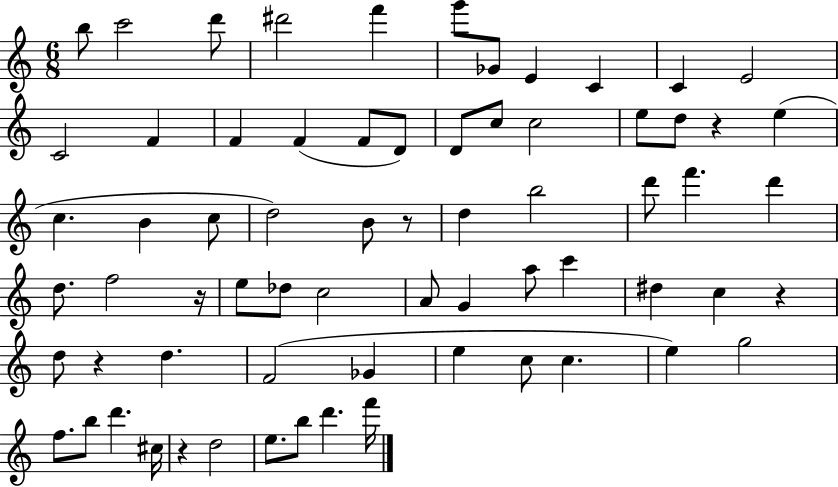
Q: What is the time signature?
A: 6/8